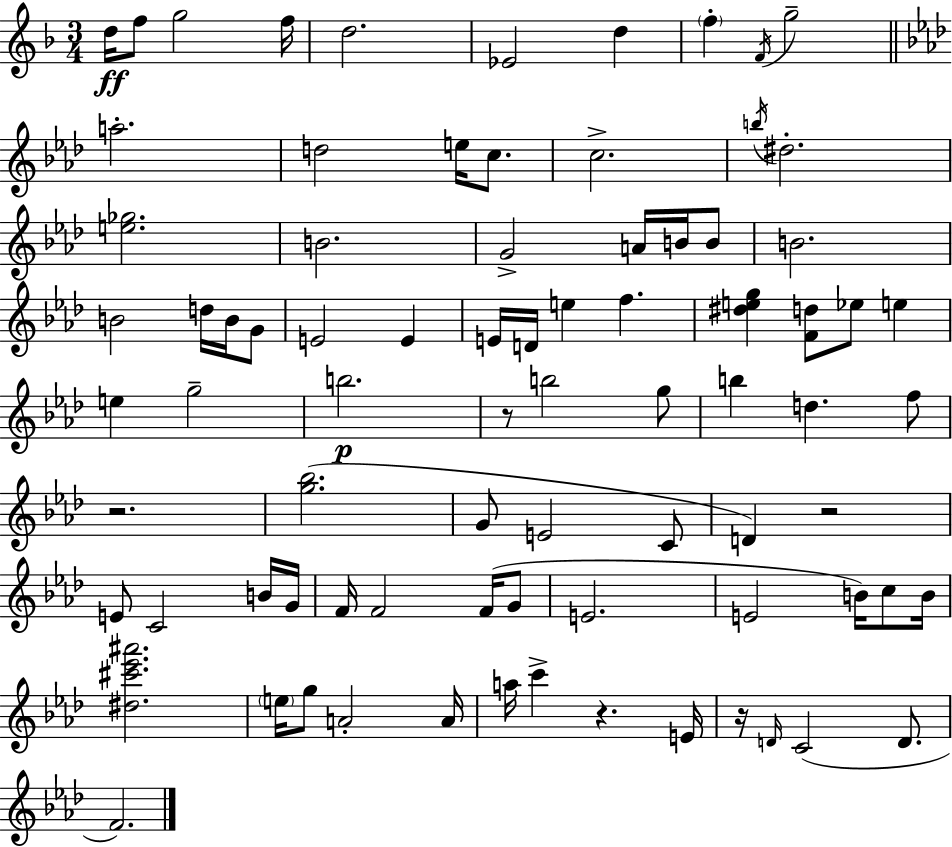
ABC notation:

X:1
T:
M:3/4
L:1/8
K:F
!ff!d/2 f g4 f/2 | d6 | _E4 d2 | .f2 {/F/2} !tenuto!g4 ||
K:Ab
.=a6 | =d4 =e/2 c3/2 | !accent!c6 | {/=b/2} .^d6 |
[=e_g]6 | =B6 | !accent!G4 =A/2 =B/2 =B | =B6 |
=B4 =d/2 =B/2 G | =E4 =E2 | =E/2 =D/2 =e2 f3 | [^d=eg]2 [F=d] _e =e2 |
=e2 !tenuto!g4 | !p!=b6 | z =b4 g | =b2 =d3 f |
z6 | ([gb]6 | G =E4 C | =D2) z4 |
=E C4 =B/2 G/2 | F/2 F4 (F/2 G | =E6 | =E4 =B/2) c =B/2 |
[^d^c'e'^a']6 | =e/2 g .=A4 =A/2 | =a/2 !accent!c'2 z3 =E/2 | z/2 {=D/2} (C4 =D3/2 |
F6) |]